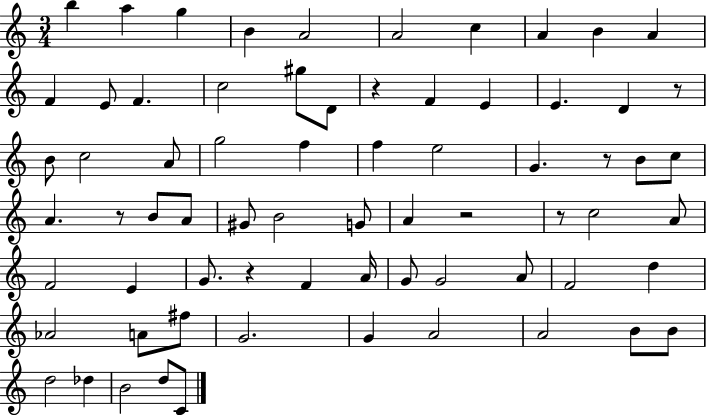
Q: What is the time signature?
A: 3/4